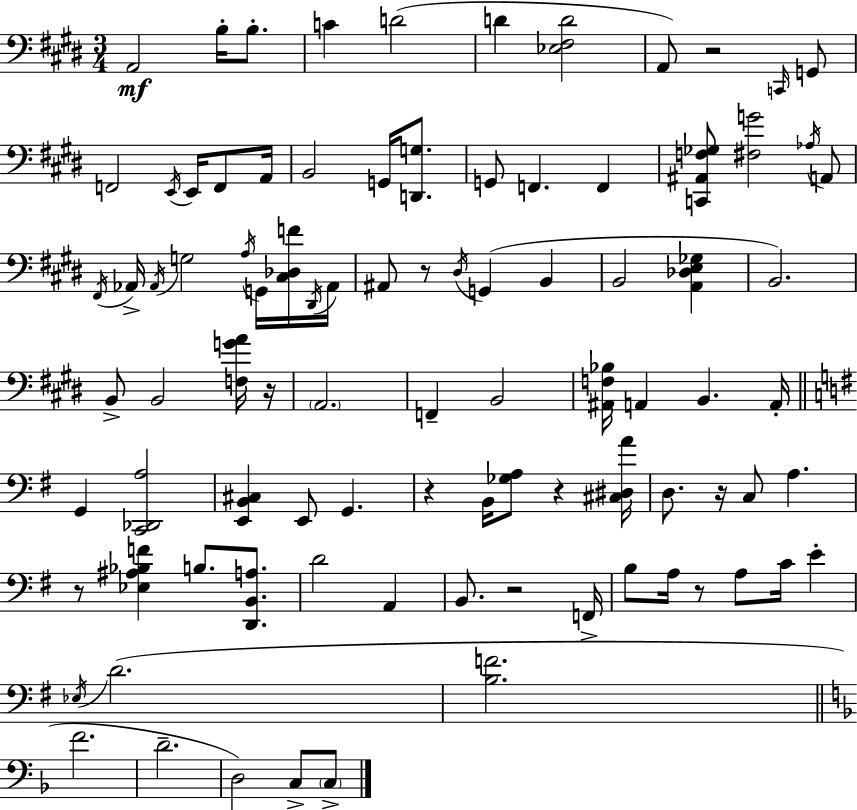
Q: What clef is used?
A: bass